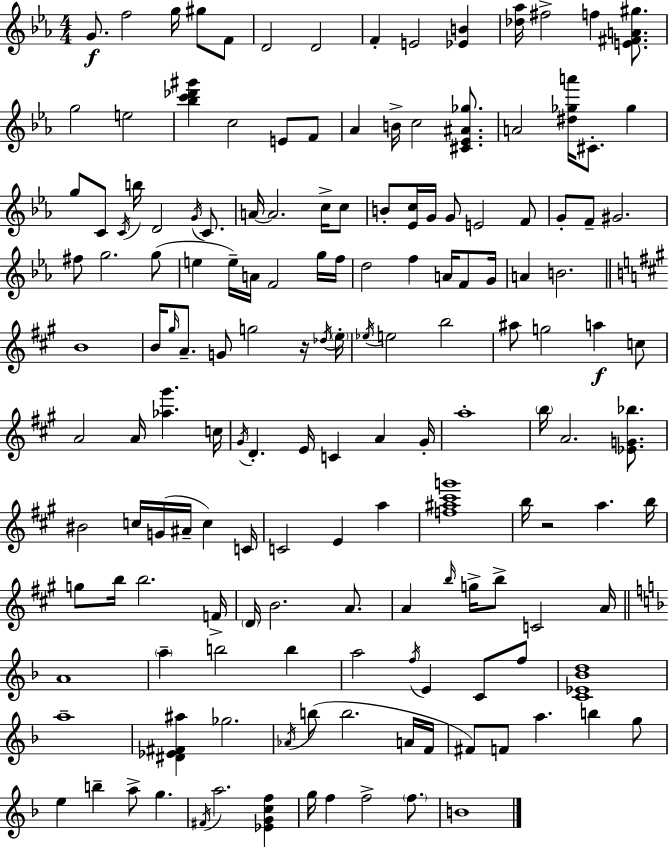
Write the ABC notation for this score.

X:1
T:
M:4/4
L:1/8
K:Cm
!f!G3/2 f4 g/2 ^g F | D4 D4 | .F2 =E4 [_E=B]2 | [_da]/2 !accent!^f4 =f2 [=E^F=A^g]3/2 |
g4 =e4 | [bc'_d'^g']2 c4 =E F | A2 !accent!=B/2 c4 [^CE^A_g]3/2 | =A4 [^d_g=a']/2 .^C3/2 _g2 |
g C {/C/2} =b/2 D4 {/G/2} C3/2 | =A/2- =A6 !accent!c/2 c | .=B [Ec]/2 G/2 G =E4 F | .G !tenuto!F ^G6 |
^f g6 (g | =e2 !tenuto!=e/2) =A/2 F4 g/2 f/2 | d4 f2 =A/2 F G/2 | =A2 =B6 ||
K:A
B8 | B/2 {g/2} !tenuto!A3/2 =G =g4 z/2 {/_d/2} .e/2 | {/_e/2} =e4 b4 | ^a =g4 !f!=a2 =c |
A4 A/2 [_ag']3 =c/2 | {/G/2} .D3 E/2 =C2 A2 .G/2 | .a8 | b/2 A6 [_E=G_b]3/2 |
^B4 =c/2 (=G/2 !tenuto!^A/2 =c2) =C/2 | =C4 E2 a2 | [=f^ac'=g']8 | b/2 z4 a3 b/2 |
=g b/2 b6 !accent!=F/2 | D/2 B6 A3/2 | A2 {b/2} !accent!=g/2 !accent!b =C4 A/2 ||
K:F
A8 | !tenuto!a2 =b4 =b2 | a4 {/f/2} E2 C f | [C_EBd]8 |
!tenuto!a8 | [^D_E^F^a]2 _g6 | {/_A/2} (=b =b6 =A/2 F/2 | ^F) =F a3 =b2 g |
e2 !tenuto!=b2 !accent!a g3 | {/^F/2} a6 [_EGc=f]2 | g/2 f2 !accent!f4 f3/2 | =B8 |]